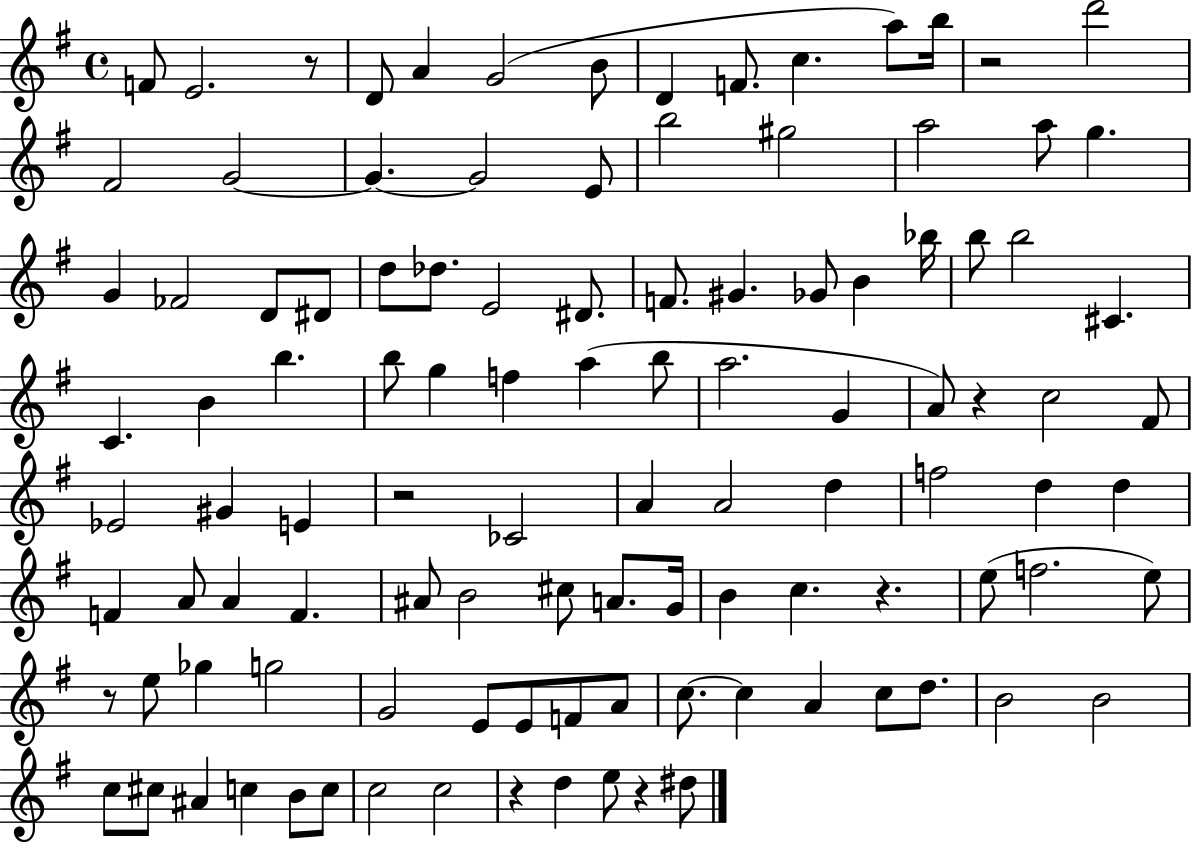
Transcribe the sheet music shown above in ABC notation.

X:1
T:
M:C
L:1/8
K:G
=F E6 z | D A2 (G4 B | D2 =F3/2 c3 a) b/2 | z4 d'4 |
F4 G4- | G3- G4 E | b4 ^g4 | a4 a g3 |
G2 _F4 D ^D | d _d3/2 E4 ^D3/2 | =F3/2 ^G3 _G B2 _b/2 | b b4 ^C3 |
C3 B2 b3 | b g2 =f2 (a2 b | a6 G2 | A) z2 c4 F |
_E4 ^G2 =E2 | z4 _C4 | A2 A4 d2 | =f4 d2 d2 |
=F2 A A2 =F3 | ^A B4 ^c =A3/2 G/2 | B2 c3 z3 | (e =f6 e) |
z e _g2 =g4 | G4 E E =F A | c3/2- c2 A2 c d3/2 | B4 B4 |
c ^c ^A2 =c2 B =c | c4 c4 | z2 d2 e z2 ^d |]